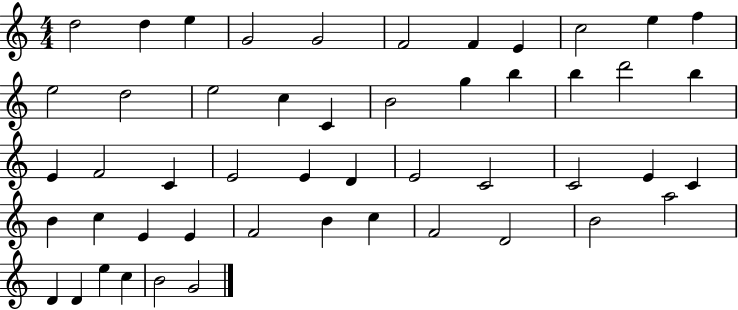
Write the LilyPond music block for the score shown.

{
  \clef treble
  \numericTimeSignature
  \time 4/4
  \key c \major
  d''2 d''4 e''4 | g'2 g'2 | f'2 f'4 e'4 | c''2 e''4 f''4 | \break e''2 d''2 | e''2 c''4 c'4 | b'2 g''4 b''4 | b''4 d'''2 b''4 | \break e'4 f'2 c'4 | e'2 e'4 d'4 | e'2 c'2 | c'2 e'4 c'4 | \break b'4 c''4 e'4 e'4 | f'2 b'4 c''4 | f'2 d'2 | b'2 a''2 | \break d'4 d'4 e''4 c''4 | b'2 g'2 | \bar "|."
}